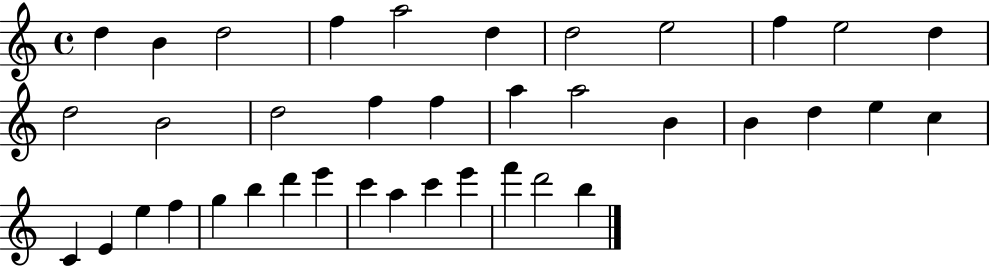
{
  \clef treble
  \time 4/4
  \defaultTimeSignature
  \key c \major
  d''4 b'4 d''2 | f''4 a''2 d''4 | d''2 e''2 | f''4 e''2 d''4 | \break d''2 b'2 | d''2 f''4 f''4 | a''4 a''2 b'4 | b'4 d''4 e''4 c''4 | \break c'4 e'4 e''4 f''4 | g''4 b''4 d'''4 e'''4 | c'''4 a''4 c'''4 e'''4 | f'''4 d'''2 b''4 | \break \bar "|."
}